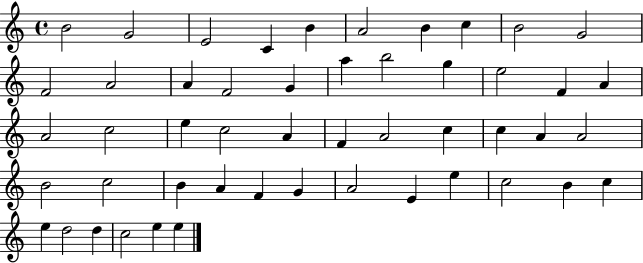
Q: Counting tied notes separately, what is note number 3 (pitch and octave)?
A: E4